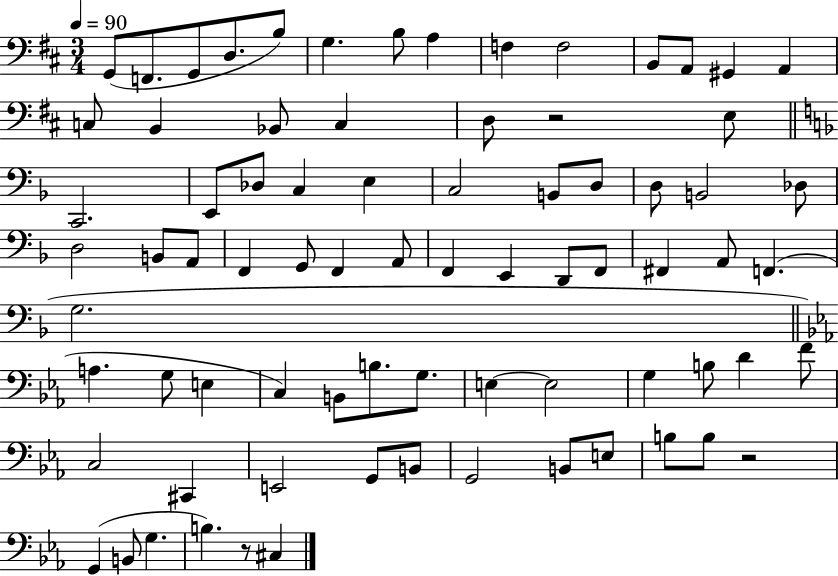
X:1
T:
M:3/4
L:1/8
Q:1/4=90
K:D clef=bass
(G,, =F,,3/2 G,, D,3/2 B,) | G,3 B, A,2 | =F,2 =F,4 | B,, A,, ^G,,2 A,,2 |
=C, B,,2 _B,, =C,2 | D, z4 E, ||
K:F clef=bass
C,,6 | E,, _D, C,2 E,2 | C,4 =B,, D, | D, =B,,4 _D, |
D,4 =B,, A,, | F,,2 G,, F,,2 A,, | F,,2 E,,2 D,, F,, | ^F,,2 A,, (=F,,3 |
G,6 ||
K:Eb clef=bass
=A,3 G, =E,2 | C,2) =B,, =B,3/2 G,3/2 | =E,2- =E,4 | G,2 =B, D2 F |
C,4 ^C,,2 | =E,,4 G,, =B,, | G,,4 =B,, =E, | =B, =B, z4 |
(G,,2 =B,, G,3 | =B,3) z ^C,2 |]